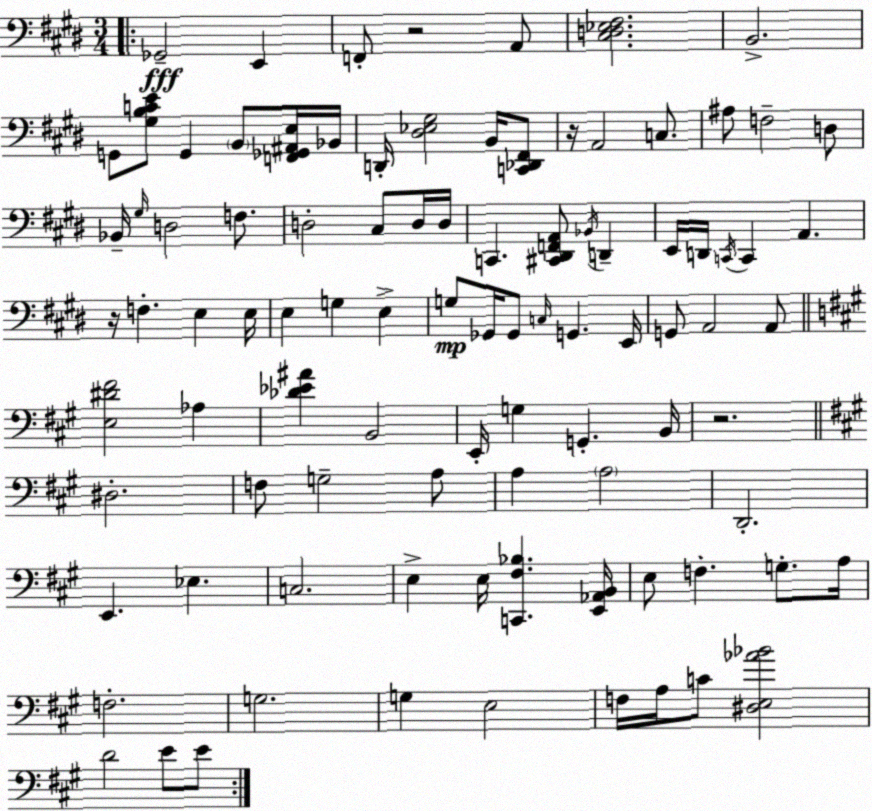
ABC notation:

X:1
T:
M:3/4
L:1/8
K:E clef=bass
|: !fff!!tenuto!_G,,4 E,,2 | .=F,, z4 A,, | [C,=D,_E,F,]6 | !accent!B,,6 |
=G,, [^G,B,=CE] =G,,2 B,, [=F,,_G,,^A,,E,]/2 _B,,/2 | .=D,,/2 [^D,_E,G,]4 B,,/2 [=C,,_D,,F,,] | z/2 A,,4 =C,3/2 | ^A, !tenuto!=F,4 =D, |
!tenuto!_B,,/2 {G,/2} =D,4 =F,3/2 | .=D,4 C, =D,/2 =D,/2 | =C,,3 [^C,,D,,=F,,A,,] {/_B,,/2} !tenuto!=D,,2 | E,,/2 =D,,/2 {/=C,,/2} =C,,2 A,,3 |
z/2 .=F,3 E,2 E,/2 | E,2 =G,2 !accent!E,2 | !mp!=G, _G,,/2 _G,, {=C,/2} =G,,3 E,,/2 | =G,, A,,4 A,, ||
K:A clef=bass
[E,^DF]4 _A,2 | [_D_E^A]2 B,,4 | .E,,/2 =G,2 .=G,,3 B,,/2 | z6 ||
K:A clef=bass
.^D,6 | =F, !tenuto!=G,4 A, | A,2 A,4 | .D,,6 |
E,,3 _E,3 | =C,6 | !accent!E,2 E,/2 [=C,,F,_B,]3 [E,,_A,,=B,,]/2 | E, .=F,3 .=G,3/2 A,/2 |
.=F,6 | =G,6 | =G,2 E,4 | =F,/2 A,/2 =C [^D,E,_A_B]4 |
D4 E E :|